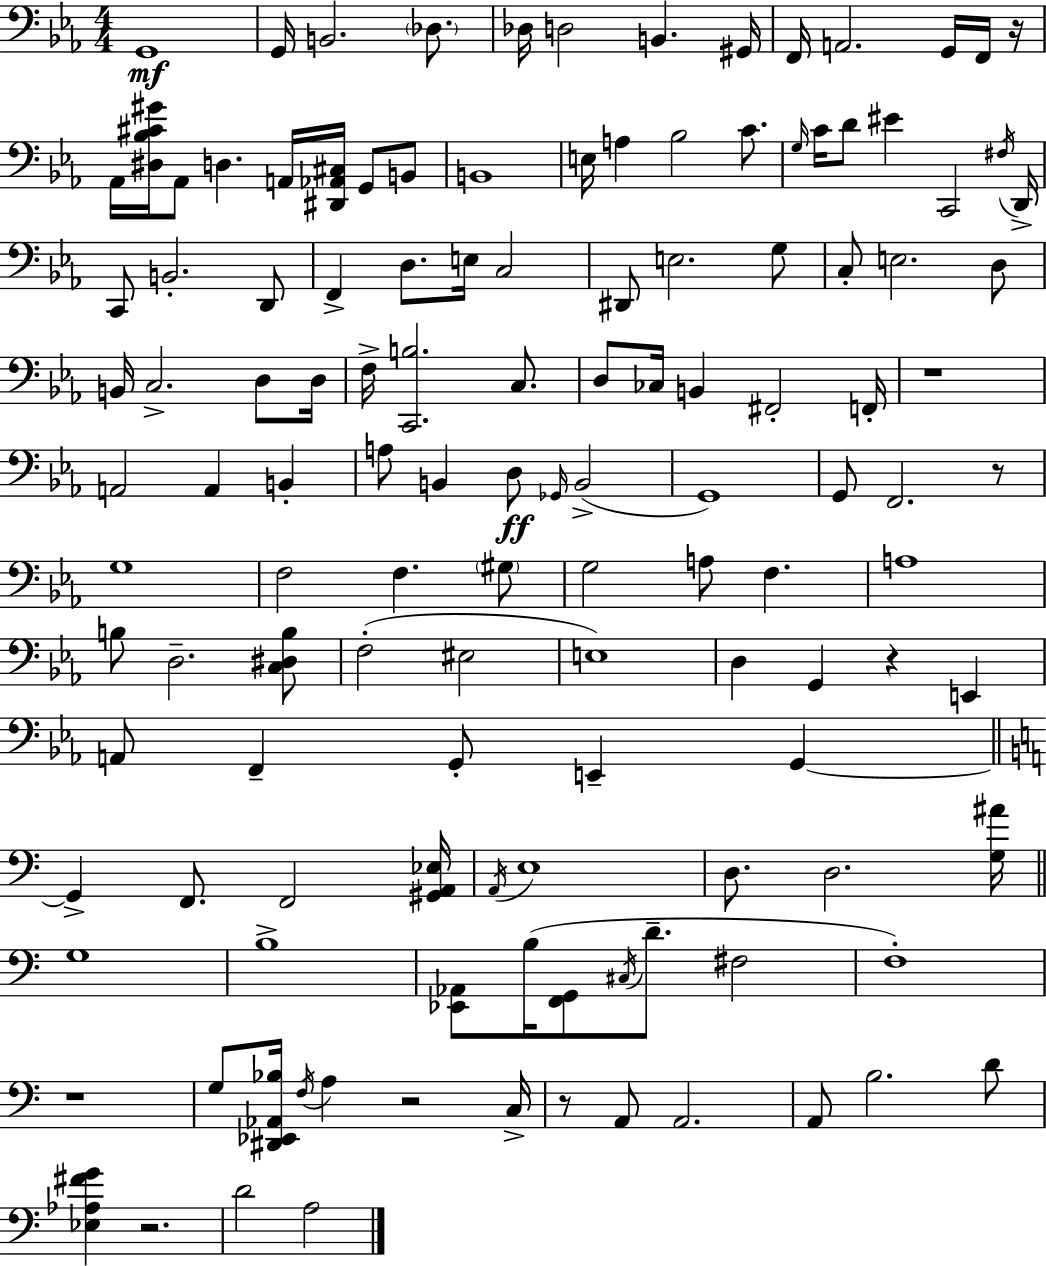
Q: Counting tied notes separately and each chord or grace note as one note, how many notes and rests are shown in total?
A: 129